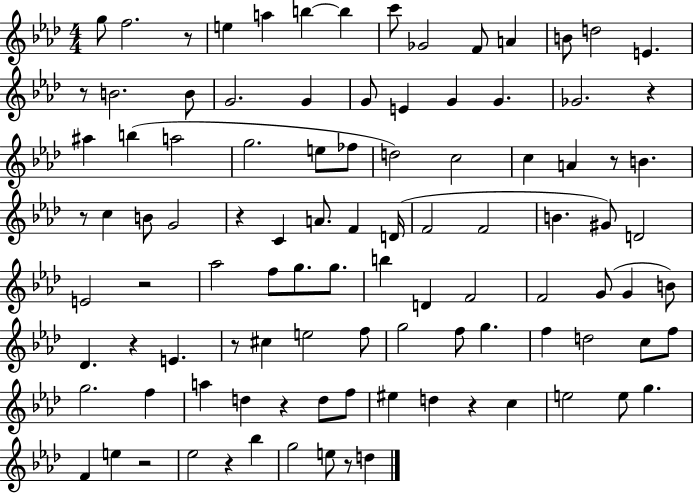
{
  \clef treble
  \numericTimeSignature
  \time 4/4
  \key aes \major
  g''8 f''2. r8 | e''4 a''4 b''4~ b''4 | c'''8 ges'2 f'8 a'4 | b'8 d''2 e'4. | \break r8 b'2. b'8 | g'2. g'4 | g'8 e'4 g'4 g'4. | ges'2. r4 | \break ais''4 b''4( a''2 | g''2. e''8 fes''8 | d''2) c''2 | c''4 a'4 r8 b'4. | \break r8 c''4 b'8 g'2 | r4 c'4 a'8. f'4 d'16( | f'2 f'2 | b'4. gis'8) d'2 | \break e'2 r2 | aes''2 f''8 g''8. g''8. | b''4 d'4 f'2 | f'2 g'8( g'4 b'8) | \break des'4. r4 e'4. | r8 cis''4 e''2 f''8 | g''2 f''8 g''4. | f''4 d''2 c''8 f''8 | \break g''2. f''4 | a''4 d''4 r4 d''8 f''8 | eis''4 d''4 r4 c''4 | e''2 e''8 g''4. | \break f'4 e''4 r2 | ees''2 r4 bes''4 | g''2 e''8 r8 d''4 | \bar "|."
}